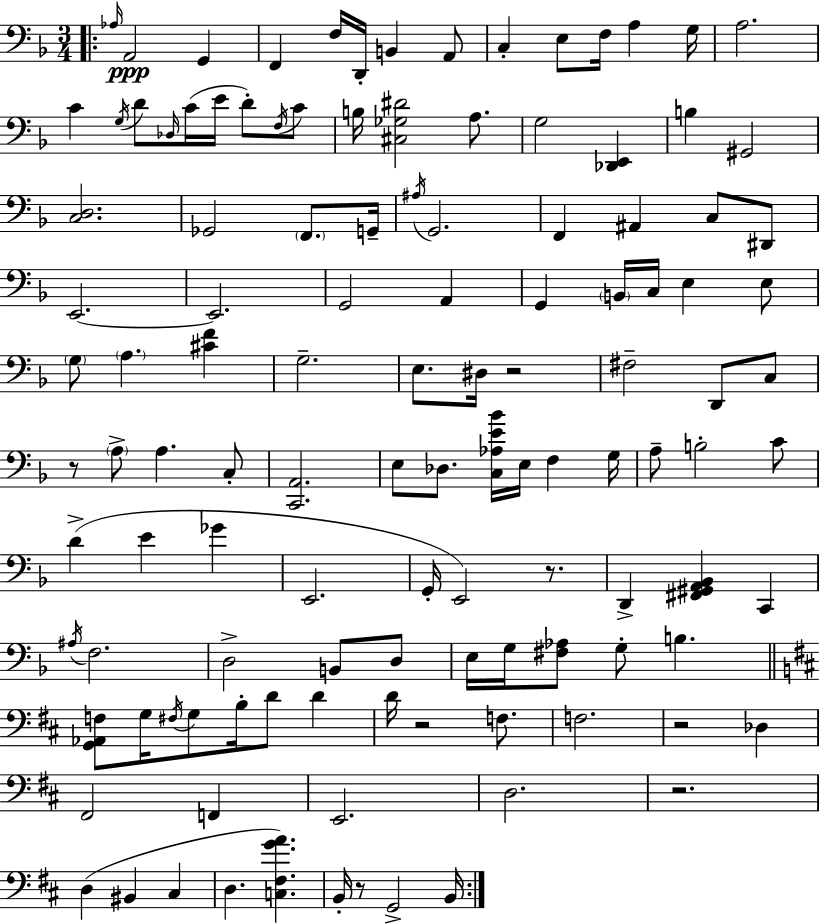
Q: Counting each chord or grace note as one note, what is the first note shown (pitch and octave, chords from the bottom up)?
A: Ab3